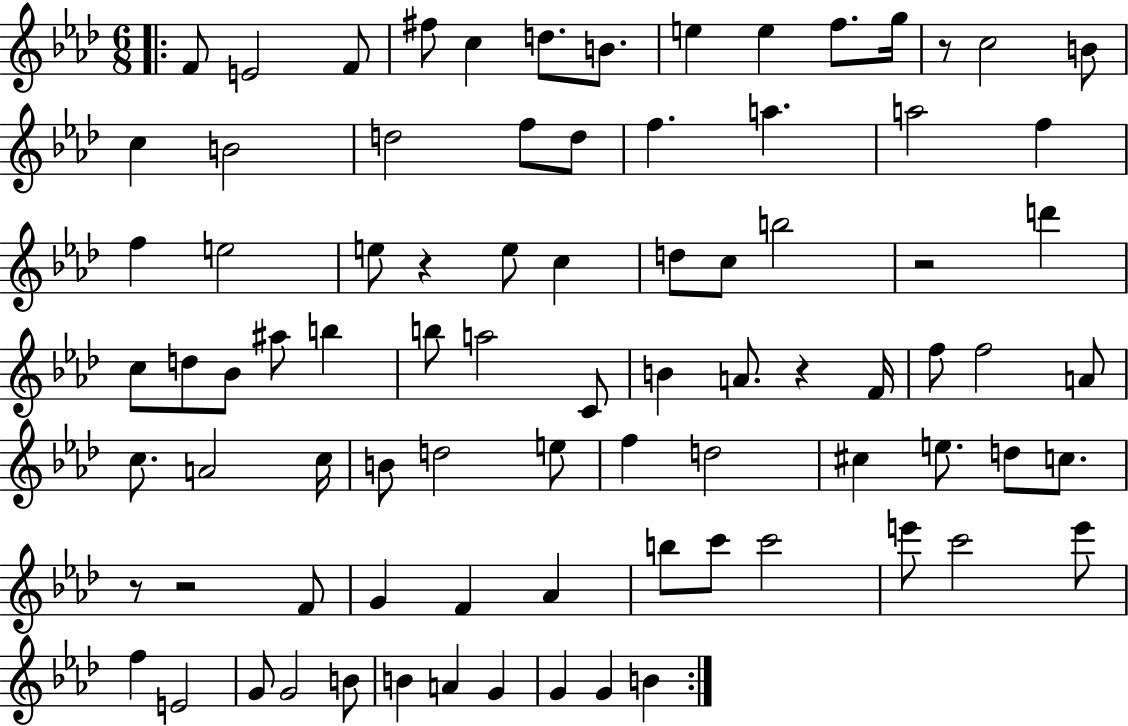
F4/e E4/h F4/e F#5/e C5/q D5/e. B4/e. E5/q E5/q F5/e. G5/s R/e C5/h B4/e C5/q B4/h D5/h F5/e D5/e F5/q. A5/q. A5/h F5/q F5/q E5/h E5/e R/q E5/e C5/q D5/e C5/e B5/h R/h D6/q C5/e D5/e Bb4/e A#5/e B5/q B5/e A5/h C4/e B4/q A4/e. R/q F4/s F5/e F5/h A4/e C5/e. A4/h C5/s B4/e D5/h E5/e F5/q D5/h C#5/q E5/e. D5/e C5/e. R/e R/h F4/e G4/q F4/q Ab4/q B5/e C6/e C6/h E6/e C6/h E6/e F5/q E4/h G4/e G4/h B4/e B4/q A4/q G4/q G4/q G4/q B4/q